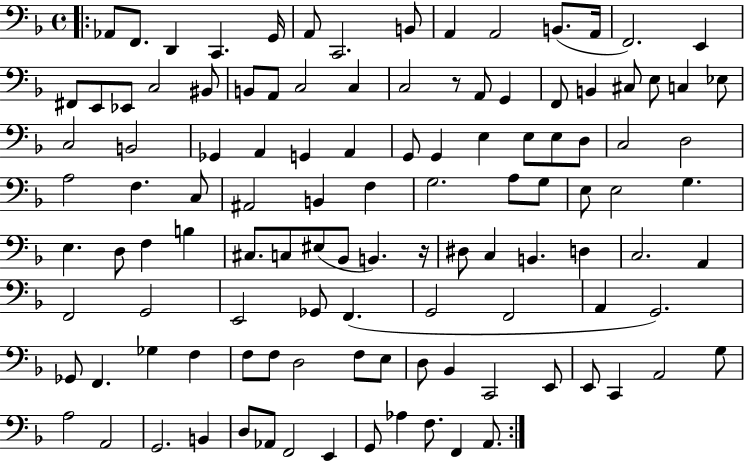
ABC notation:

X:1
T:
M:C
L:1/8
K:F clef=bass
|: _A,, F,,3/2 D,,2 C,,3 G,,/2 | A,, C,,6 =B,, | A,,2 A,,4 (=B,,3/2 A,,/2 | F,,6) E,,2 |
^F,, E,, _E,, C,4 ^B,, | =B,, A,, C,4 C,2 | C,4 z A,, G,,2 | F,, =B,,2 ^C, E, =C,2 _E, |
C,4 =B,,4 | _G,,2 A,,2 =G,,2 A,,2 | G,, G,,2 E,2 E, E, D, | C,4 D,4 |
A,4 F,3 C, | ^A,,4 =B,,2 F,2 | G,6 A, G, | E, E,4 G,3 |
E,3 D, F,2 =B,2 | ^C,3/2 =C, (^E, B,, =B,,3) z/2 | ^D, C,2 =B,,3 =D,2 | C,6 A,,2 |
F,,4 G,,4 | E,,4 _G,, (F,,3 | G,,4 F,,4 | A,,2 G,,6) |
_G,, F,,3 _G,2 F,2 | F, F, D,4 F, E, | D, B,,2 C,,4 E,, | E,, C,,2 A,,4 G, |
A,4 A,,4 | G,,6 =B,,2 | D, _A,, F,,4 E,,2 | G,, _A,2 F,3/2 F,,2 =A,,3/2 :|